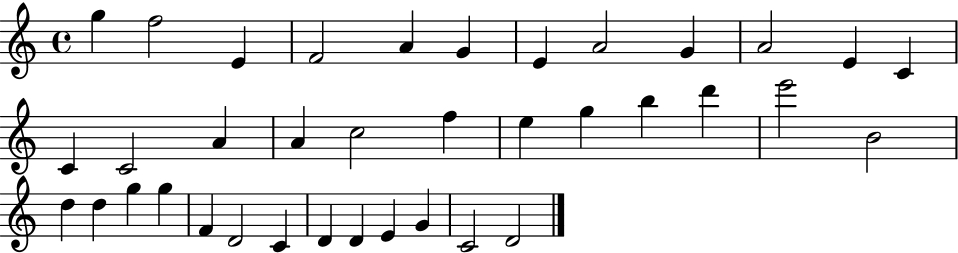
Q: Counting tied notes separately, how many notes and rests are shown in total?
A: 37